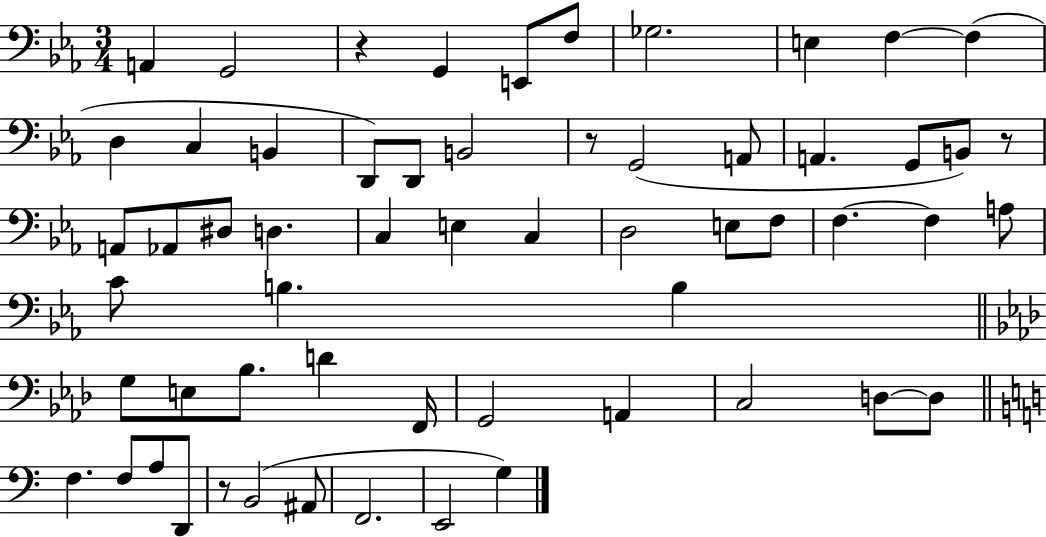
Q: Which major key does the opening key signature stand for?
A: Eb major